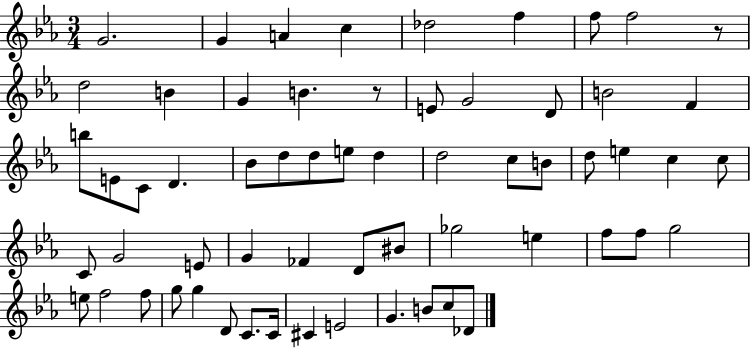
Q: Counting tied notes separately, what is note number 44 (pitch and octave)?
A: F5